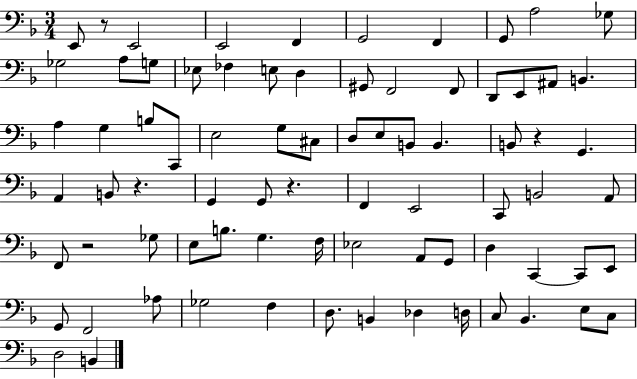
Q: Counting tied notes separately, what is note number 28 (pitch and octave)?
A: E3